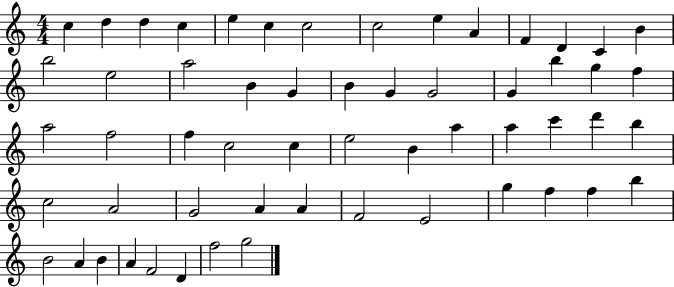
{
  \clef treble
  \numericTimeSignature
  \time 4/4
  \key c \major
  c''4 d''4 d''4 c''4 | e''4 c''4 c''2 | c''2 e''4 a'4 | f'4 d'4 c'4 b'4 | \break b''2 e''2 | a''2 b'4 g'4 | b'4 g'4 g'2 | g'4 b''4 g''4 f''4 | \break a''2 f''2 | f''4 c''2 c''4 | e''2 b'4 a''4 | a''4 c'''4 d'''4 b''4 | \break c''2 a'2 | g'2 a'4 a'4 | f'2 e'2 | g''4 f''4 f''4 b''4 | \break b'2 a'4 b'4 | a'4 f'2 d'4 | f''2 g''2 | \bar "|."
}